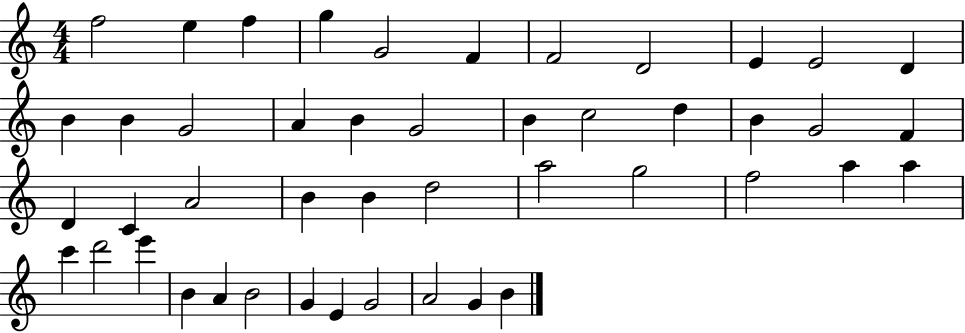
{
  \clef treble
  \numericTimeSignature
  \time 4/4
  \key c \major
  f''2 e''4 f''4 | g''4 g'2 f'4 | f'2 d'2 | e'4 e'2 d'4 | \break b'4 b'4 g'2 | a'4 b'4 g'2 | b'4 c''2 d''4 | b'4 g'2 f'4 | \break d'4 c'4 a'2 | b'4 b'4 d''2 | a''2 g''2 | f''2 a''4 a''4 | \break c'''4 d'''2 e'''4 | b'4 a'4 b'2 | g'4 e'4 g'2 | a'2 g'4 b'4 | \break \bar "|."
}